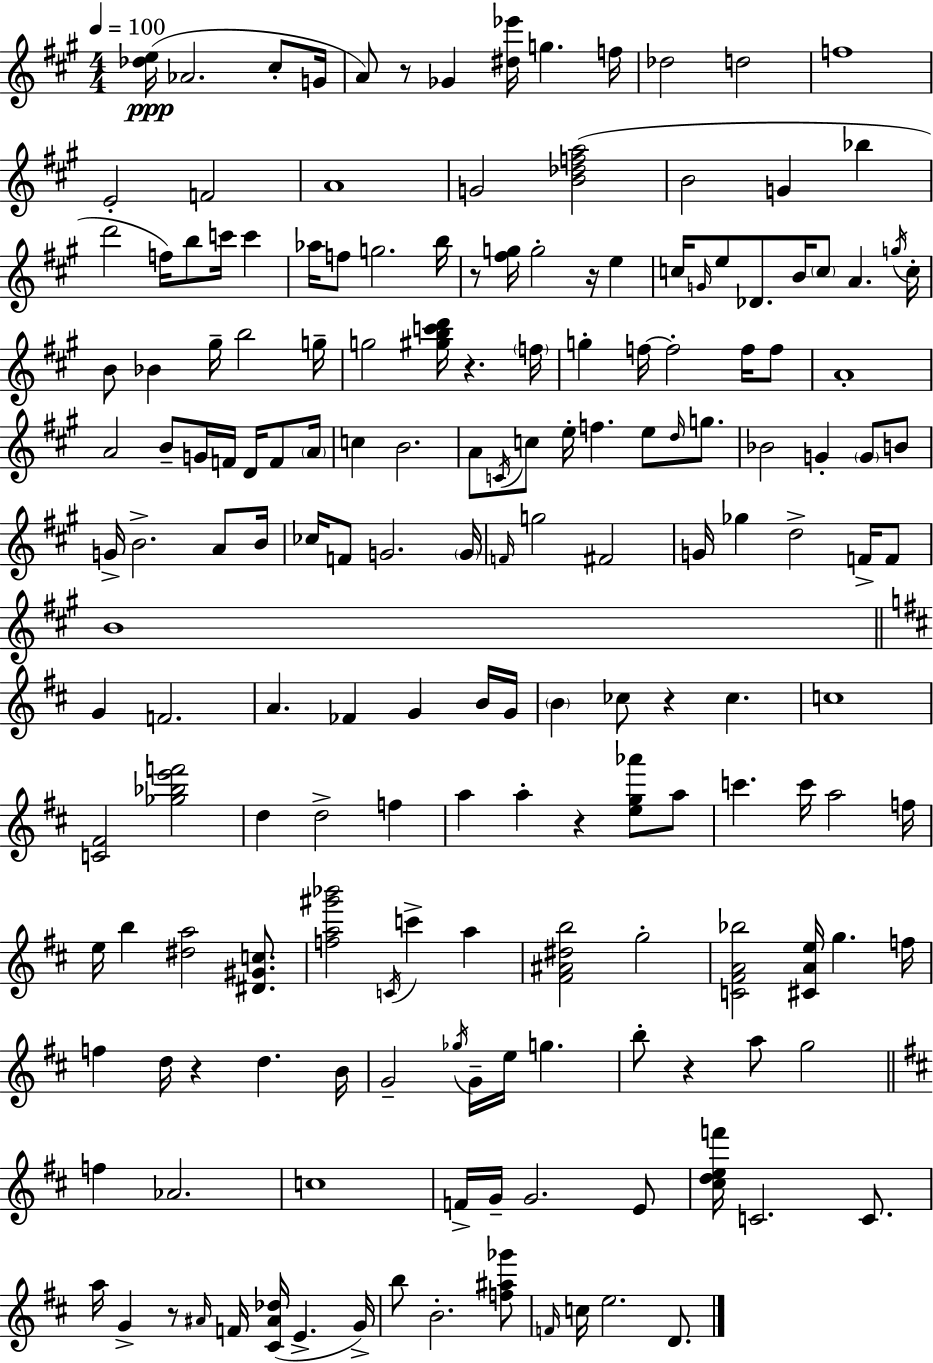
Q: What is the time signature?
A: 4/4